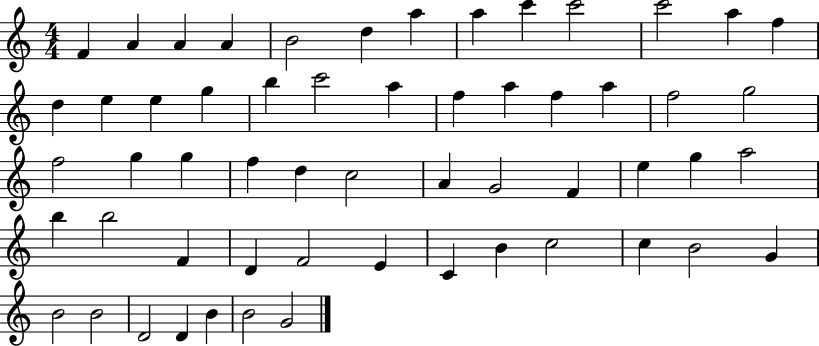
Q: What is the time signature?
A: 4/4